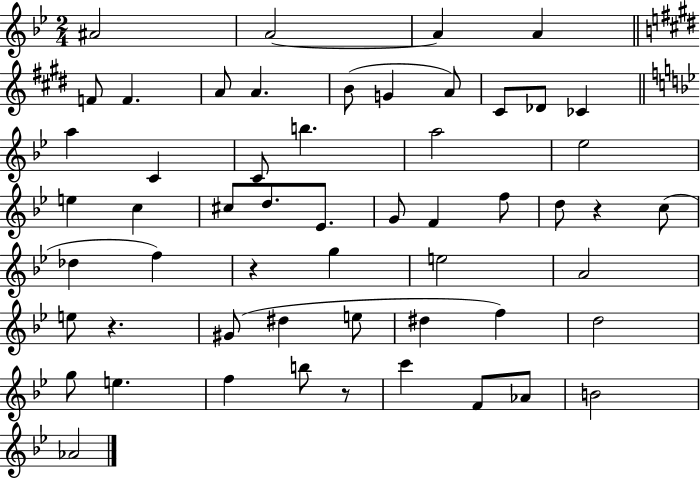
A#4/h A4/h A4/q A4/q F4/e F4/q. A4/e A4/q. B4/e G4/q A4/e C#4/e Db4/e Cb4/q A5/q C4/q C4/e B5/q. A5/h Eb5/h E5/q C5/q C#5/e D5/e. Eb4/e. G4/e F4/q F5/e D5/e R/q C5/e Db5/q F5/q R/q G5/q E5/h A4/h E5/e R/q. G#4/e D#5/q E5/e D#5/q F5/q D5/h G5/e E5/q. F5/q B5/e R/e C6/q F4/e Ab4/e B4/h Ab4/h